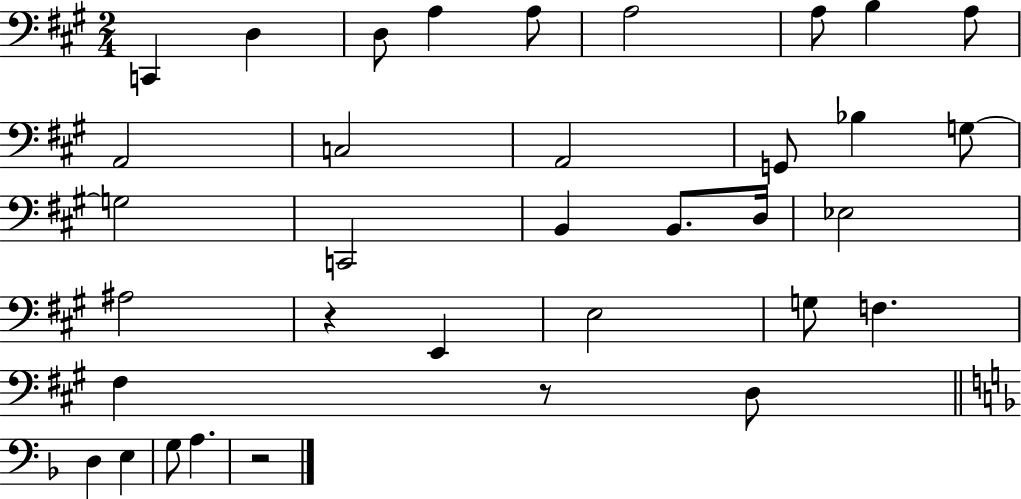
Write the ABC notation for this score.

X:1
T:
M:2/4
L:1/8
K:A clef=bass
=C,,2 D,2 | D, A,2 A, | A,4 | A, B,2 A, |
A,,4 | =C,4 | A,,4 | =G,, _B,2 =G,- |
=G,4 | =C,,4 | B,,2 B,,3/2 D,/2 | _E,4 |
^A,4 | z2 E,,2 | E,4 | =G, =F,3 |
F,2 z D, ||
K:F clef=bass
D,2 E,2 | G, A,3 | z4 |]